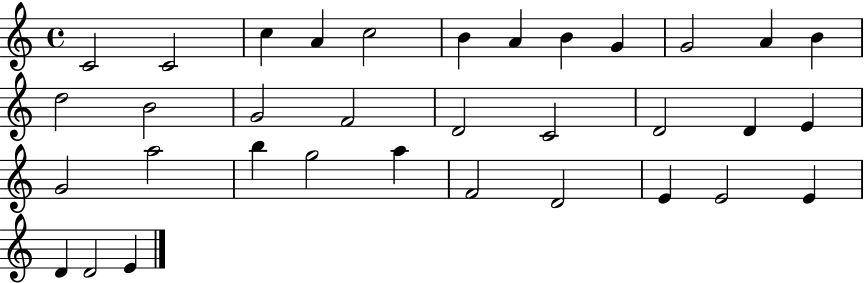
{
  \clef treble
  \time 4/4
  \defaultTimeSignature
  \key c \major
  c'2 c'2 | c''4 a'4 c''2 | b'4 a'4 b'4 g'4 | g'2 a'4 b'4 | \break d''2 b'2 | g'2 f'2 | d'2 c'2 | d'2 d'4 e'4 | \break g'2 a''2 | b''4 g''2 a''4 | f'2 d'2 | e'4 e'2 e'4 | \break d'4 d'2 e'4 | \bar "|."
}